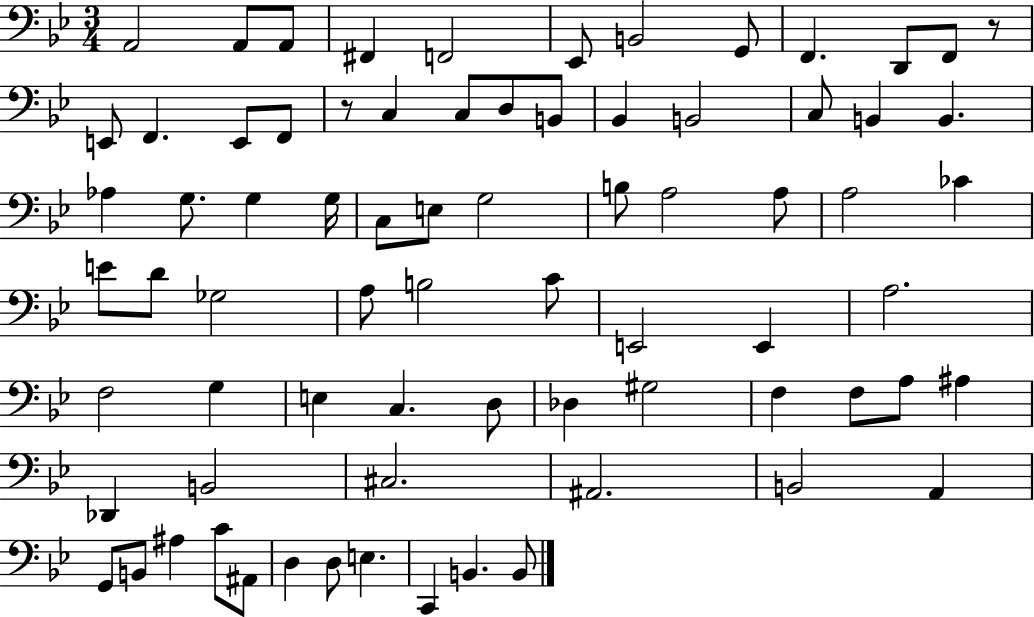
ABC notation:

X:1
T:
M:3/4
L:1/8
K:Bb clef=bass
A,,4 A,, A,, | ^F,,2 =F,,4 | E,, =B,,4 G,, | F,,3 D,, F,, z |
=E,, F,,3 =E,, F,, | z C,2 C, D, =B,, | B,,2 =B,,4 | C, =B,,2 =B,,3 |
_A,2 G,3/2 G,2 G,/2 | C, =E, G,4 | =B, A,4 A, | A,4 _C2 |
=E D _G,4 | A, =B,4 C | =E,,4 =E,,2 | A,6 |
F,4 G,2 | =E,2 C,3 D, | _D,2 ^G,4 | F,2 F, A, ^A,2 |
_D,,2 =B,,4 | ^C,6 | ^A,,6 | =B,,4 A,,2 |
G,, =B,, ^A,2 C ^A,, | D,2 D, =E,3 | C,,2 =B,,3 =B,, |]